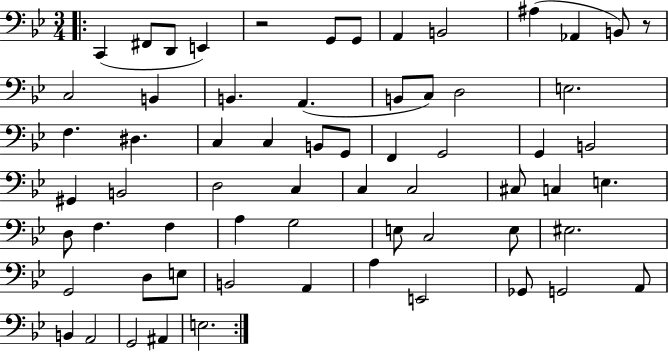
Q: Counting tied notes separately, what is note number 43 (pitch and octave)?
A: G3